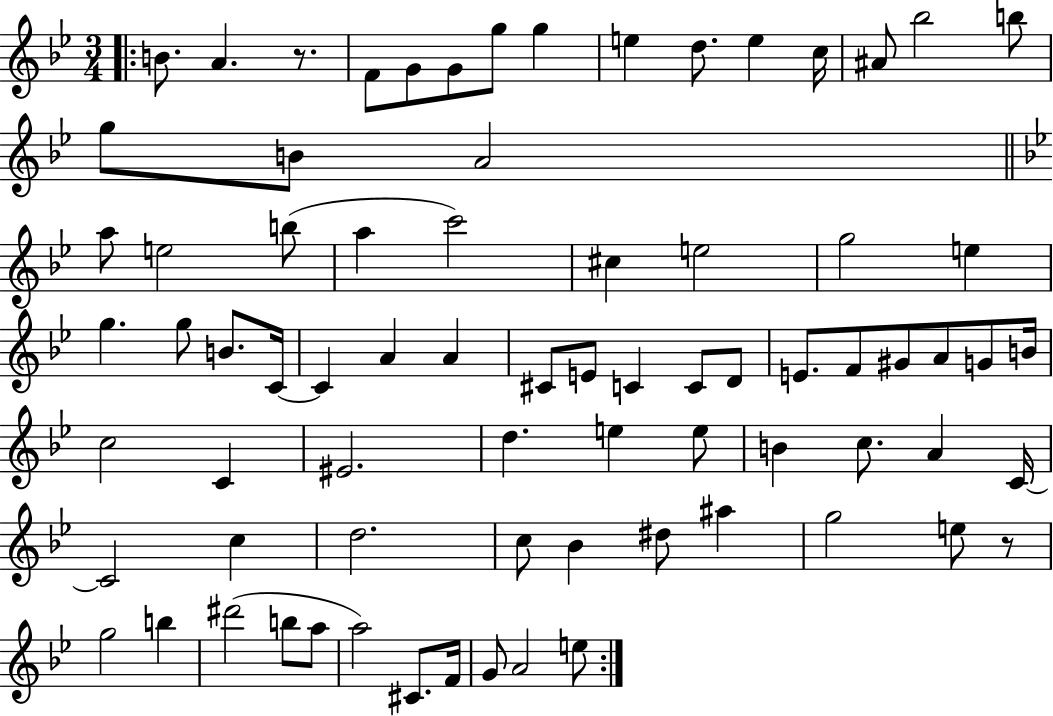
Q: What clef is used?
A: treble